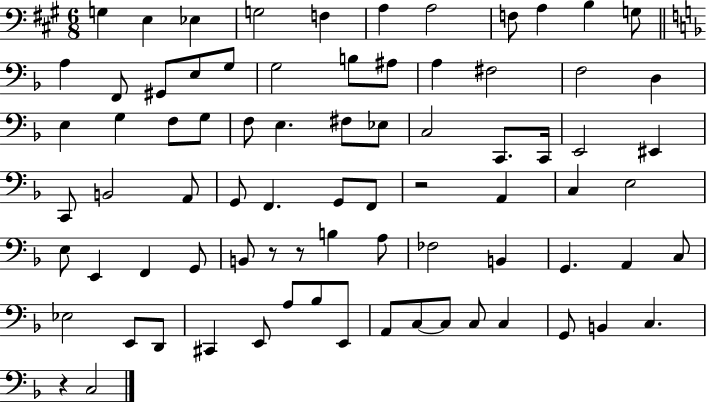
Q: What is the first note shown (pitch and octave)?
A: G3